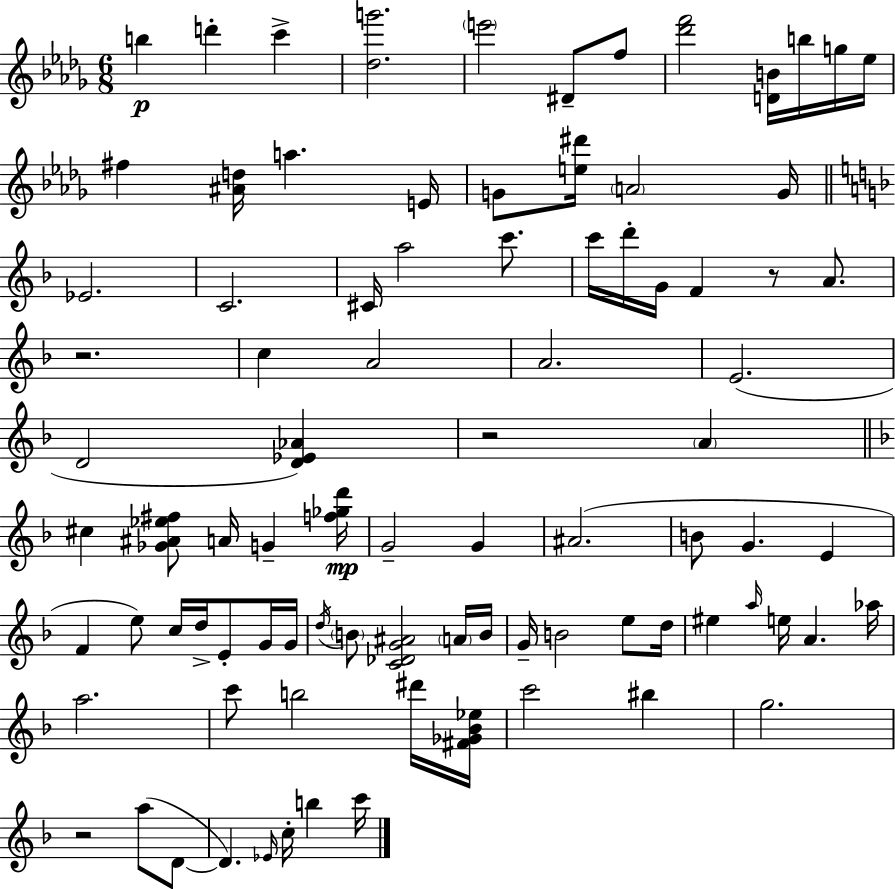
X:1
T:
M:6/8
L:1/8
K:Bbm
!p!=b2 .=d'2 !accent!c'2 | [d=g']6 | =e'4 !tenuto!^D f | [d'f']4 [=D=B]/2 =b/2 =g/2 e/2 |
^f2 [^A=d]/2 =a3 =E/2 | =G [=e^d']/2 =A4 =G/2 ||
K:Dm
_E6 | C6 | ^C/2 a4 =c'3/2 | c'/2 .d'/2 G/2 F2 z A3/2 |
z6 | c2 A4 | A6 | (E6 |
D4 [D_E_A]2) | z4 A2 ||
K:Dm
^c2 [_G^A_e^f] =A/2 !tenuto!=G2 !mp![=f_gd']/2 | !tenuto!G4 G2 | (^A6 | =B G3 E2 |
F2 e) c/2 !accent!d/2 .E G/2 G/2 | {/d/2} =B [C_DG^A]4 =A/2 =B/2 | !tenuto!G/2 =B4 e d/2 | ^e2 {a/2} =e/2 A3 _a/2 |
a6 | c' =b4 ^d'/2 [^F_G_B_e]/2 | c'4 ^b2 | g6 |
z4 (a D- | D3) {_E/2} .c/2 =b2 c'/2 |]